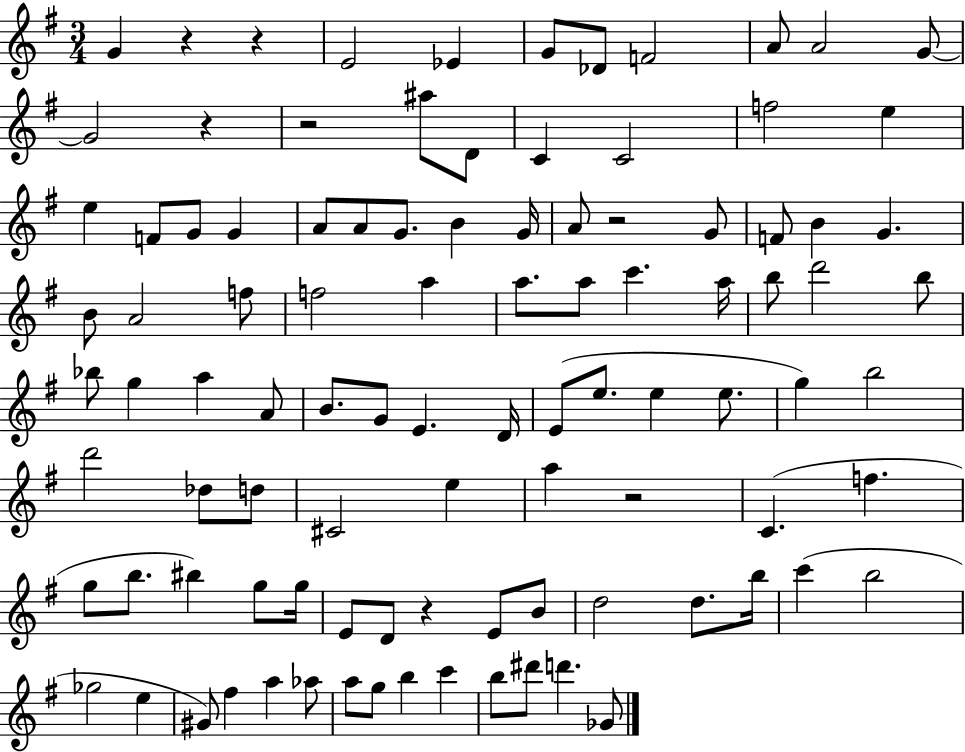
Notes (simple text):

G4/q R/q R/q E4/h Eb4/q G4/e Db4/e F4/h A4/e A4/h G4/e G4/h R/q R/h A#5/e D4/e C4/q C4/h F5/h E5/q E5/q F4/e G4/e G4/q A4/e A4/e G4/e. B4/q G4/s A4/e R/h G4/e F4/e B4/q G4/q. B4/e A4/h F5/e F5/h A5/q A5/e. A5/e C6/q. A5/s B5/e D6/h B5/e Bb5/e G5/q A5/q A4/e B4/e. G4/e E4/q. D4/s E4/e E5/e. E5/q E5/e. G5/q B5/h D6/h Db5/e D5/e C#4/h E5/q A5/q R/h C4/q. F5/q. G5/e B5/e. B#5/q G5/e G5/s E4/e D4/e R/q E4/e B4/e D5/h D5/e. B5/s C6/q B5/h Gb5/h E5/q G#4/e F#5/q A5/q Ab5/e A5/e G5/e B5/q C6/q B5/e D#6/e D6/q. Gb4/e